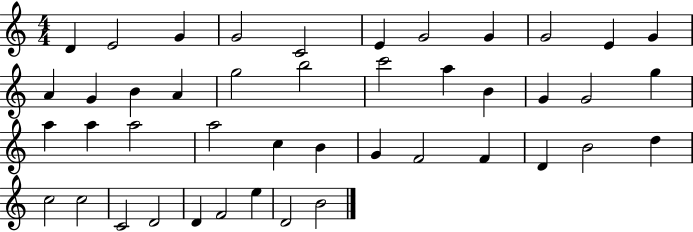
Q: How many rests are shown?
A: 0